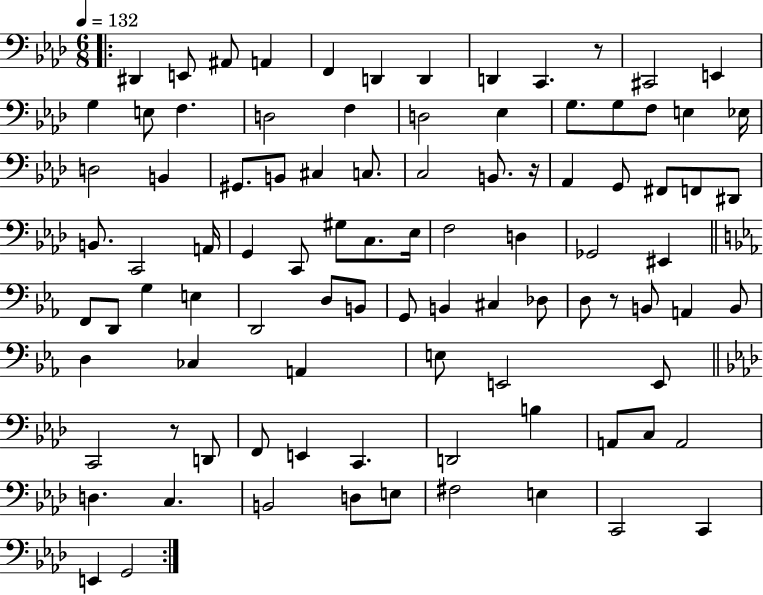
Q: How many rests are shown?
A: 4